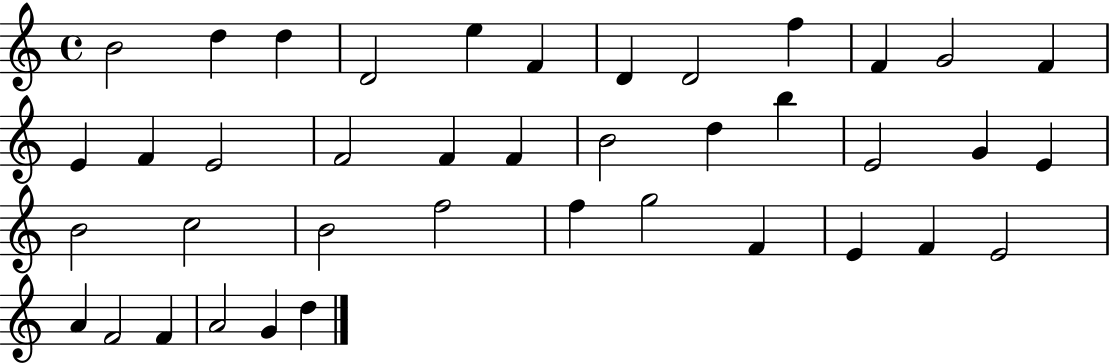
B4/h D5/q D5/q D4/h E5/q F4/q D4/q D4/h F5/q F4/q G4/h F4/q E4/q F4/q E4/h F4/h F4/q F4/q B4/h D5/q B5/q E4/h G4/q E4/q B4/h C5/h B4/h F5/h F5/q G5/h F4/q E4/q F4/q E4/h A4/q F4/h F4/q A4/h G4/q D5/q